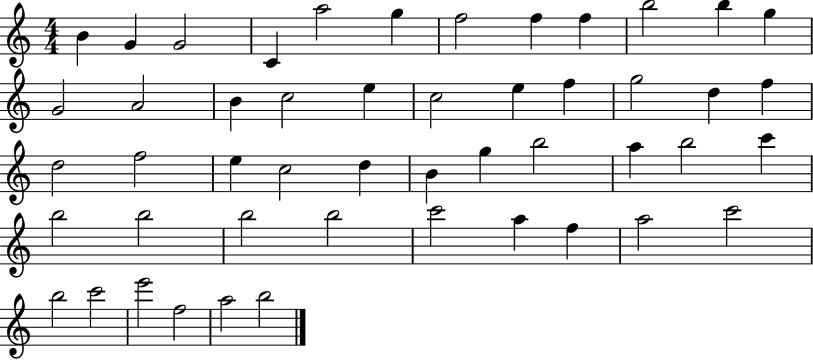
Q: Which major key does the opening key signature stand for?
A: C major